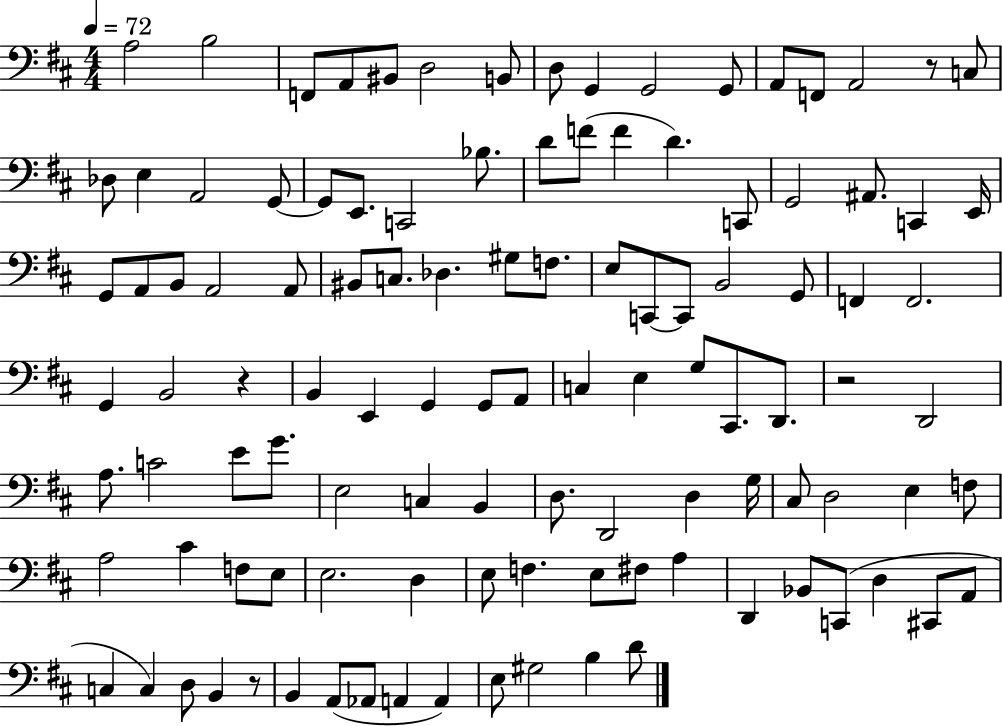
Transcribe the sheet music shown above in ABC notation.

X:1
T:
M:4/4
L:1/8
Q:1/4=72
K:D clef=bass
A,4 B,4 | =F,, A,, ^B,, D,4 =B,, | D, G,,2 G,,4 G,, | A,, =F,, A,,4 z =C, |
_D, E,2 A,,4 G,,- | G,, E,,3/2 =C,,4 _B,3/2 | D (=F =F2 D3) =C,, | G,,4 ^A,,3/2 =C,,2 E,,/2 |
G,, A,, B,, A,,4 A,, | ^B,, =C,3/2 _D,3 ^G, =F,3/2 | E, =C,,- =C,, B,,4 G,, | =F,,2 =F,,6 |
G,,2 B,,4 z2 | B,,2 E,,2 G,,2 G,, A,, | =C,2 E,2 G, ^C,,3/2 D,,3/2 | z4 D,,4 |
A,3/2 =C4 E G3/2 | E,4 =C,2 B,,2 | D,3/2 D,,4 D,2 G,/2 | C, D,4 E,2 =F, |
A,4 C2 =F, E, | E,6 D,2 | E, =F,3 E, ^F, A,2 | D,,2 _B,, (=C,, D,2 ^C,, A,, |
=C,2 =C,2) D, B,,2 z | B,,2 (A,, _A,, =A,,2 =A,,2) | E, ^G,4 B,2 D |]